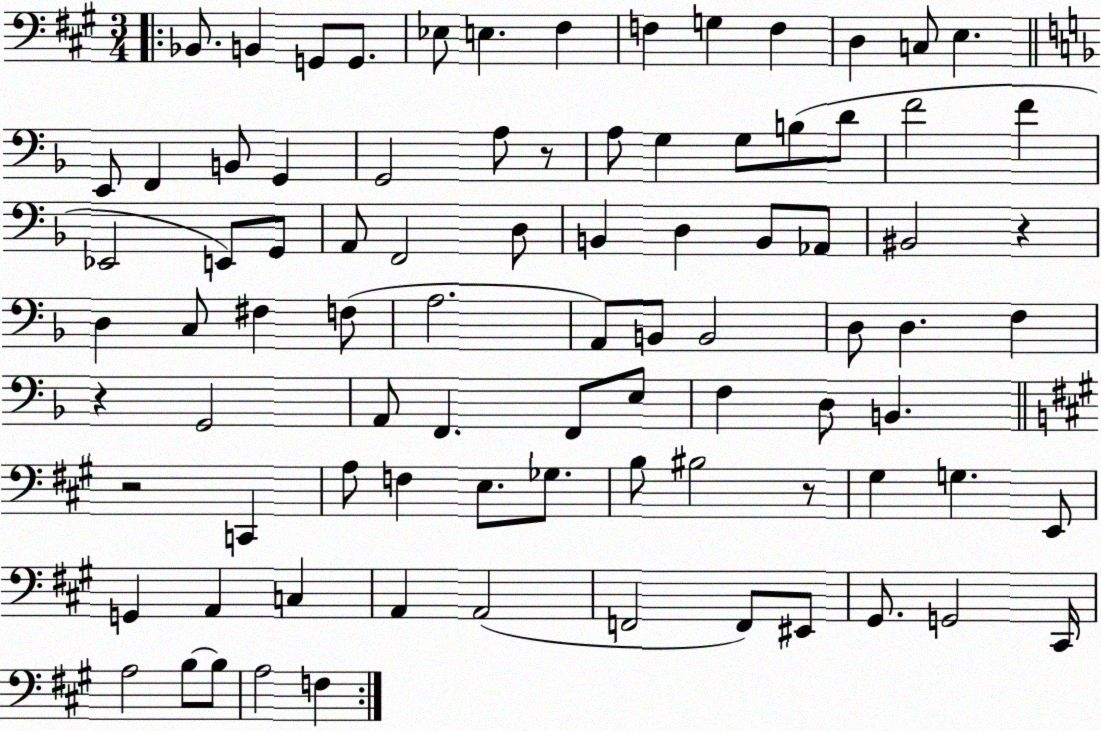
X:1
T:
M:3/4
L:1/8
K:A clef=bass
|: _B,,3/2 =B,,2 =G,, =G,,3/2 | _E, =E,3 F,2 | =F,2 =G,2 =F,2 | D,2 =C, E,3 ||
K:Dm clef=bass
E,, F,,2 =B,, G,,2 | G,,4 A, z | A, G,2 G, (=B, D | F4 F2 |
_E,,4 =E,,) G,, | A,, F,,4 D, | =B,,2 D,2 =B,, _A,, | ^B,,4 z2 |
D,2 C, ^F,2 (=F, | A,6 | A,,) =B,, =B,,4 | D, D,3 F,2 |
z2 G,,4 | A,, F,,3 F,, E, | F,2 D, =B,,3 ||
K:A clef=bass
z4 =C,,2 | A, =F,2 E,3/2 _G,3/2 | B, ^B,4 z | G,2 =G,3 E,, |
=G,,2 A,,2 =C,2 | A,,2 (A,,4 | =F,,4 =F,,) ^E,, | G,,3/2 =G,,4 C,,/2 |
A,4 B,- B, | A,4 =F,2 :|